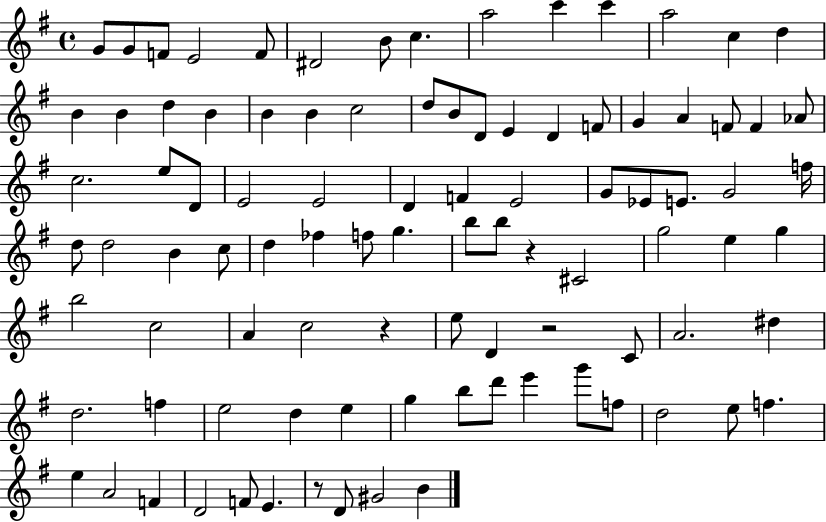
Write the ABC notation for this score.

X:1
T:
M:C
L:1/8
K:G
G G =F E4 =F | ^D4 B c3 | a4 c'2 c'2 | a4 c2 d2 |
B2 B2 d2 B2 | B2 B2 c4 | d B D E2 D2 =F | G2 A2 =F =F2 _A |
c6 e D | E4 E4 | D2 =F2 E4 | G _E =E3/2 G4 =f/2 |
d d4 B2 c | d2 _f2 =f g3 | b b z2 ^C4 | g4 e2 g2 |
b4 c4 | A2 c4 z2 | e D2 z4 C | A6 ^d2 |
d6 =f2 | e4 d2 e2 | g2 b d' e'2 g' =f | d4 e =f3 |
e2 A4 =F2 | D4 =F E3 | z D ^G4 B2 |]